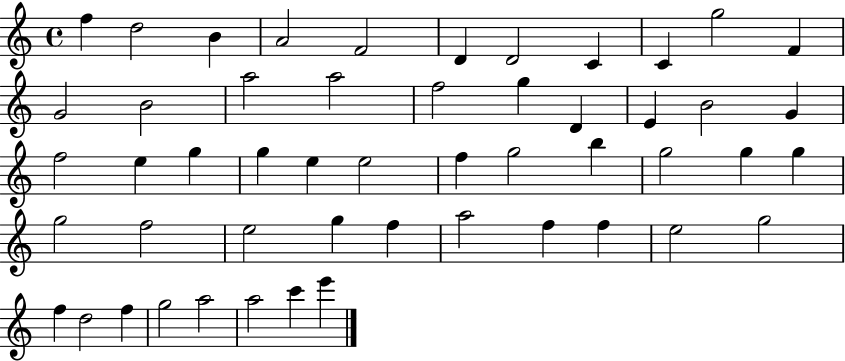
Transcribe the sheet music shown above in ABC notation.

X:1
T:
M:C
L:1/8
K:C
f2 d4 B2 | A4 F4 | D2 D4 C2 | C2 g4 F2 |
G4 B4 | a4 a4 | f4 g2 D2 | E2 B4 G2 |
f4 e2 g2 | g2 e2 e4 | f2 g4 b2 | g4 g2 g2 |
g4 f4 | e4 g2 f2 | a4 f2 f2 | e4 g4 |
f2 d4 f2 | g4 a4 | a4 c'2 e'2 |]